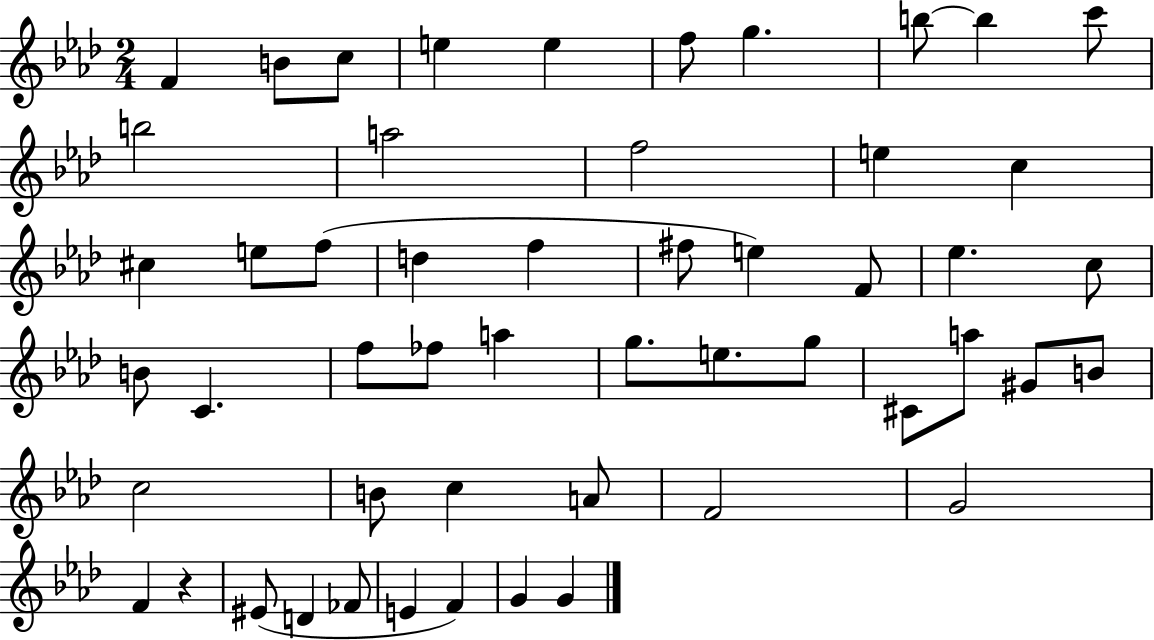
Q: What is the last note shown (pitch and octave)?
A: G4